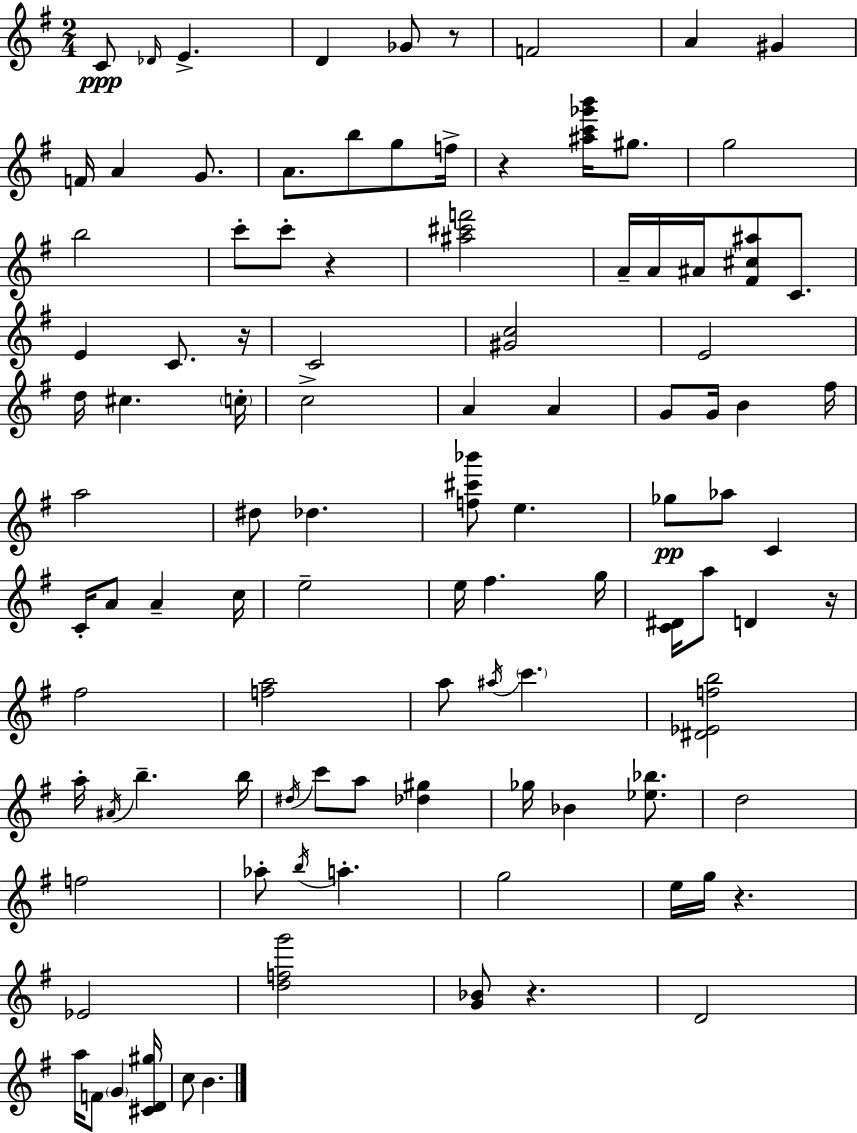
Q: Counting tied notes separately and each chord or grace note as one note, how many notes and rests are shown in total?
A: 103